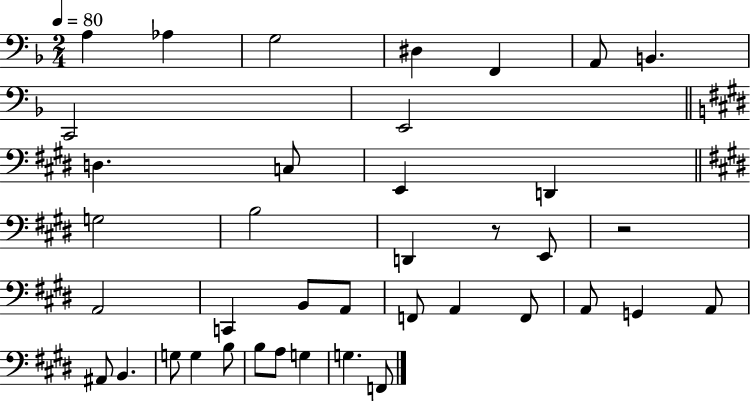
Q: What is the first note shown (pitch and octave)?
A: A3